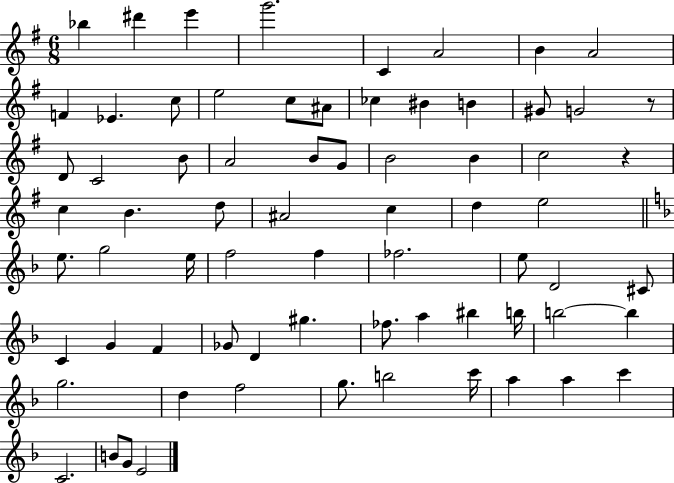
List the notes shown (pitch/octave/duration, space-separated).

Bb5/q D#6/q E6/q G6/h. C4/q A4/h B4/q A4/h F4/q Eb4/q. C5/e E5/h C5/e A#4/e Cb5/q B#4/q B4/q G#4/e G4/h R/e D4/e C4/h B4/e A4/h B4/e G4/e B4/h B4/q C5/h R/q C5/q B4/q. D5/e A#4/h C5/q D5/q E5/h E5/e. G5/h E5/s F5/h F5/q Fb5/h. E5/e D4/h C#4/e C4/q G4/q F4/q Gb4/e D4/q G#5/q. Fb5/e. A5/q B#5/q B5/s B5/h B5/q G5/h. D5/q F5/h G5/e. B5/h C6/s A5/q A5/q C6/q C4/h. B4/e G4/e E4/h